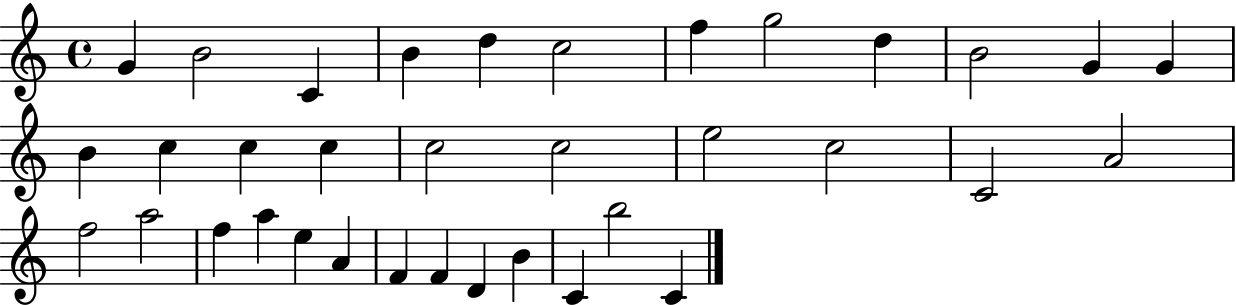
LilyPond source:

{
  \clef treble
  \time 4/4
  \defaultTimeSignature
  \key c \major
  g'4 b'2 c'4 | b'4 d''4 c''2 | f''4 g''2 d''4 | b'2 g'4 g'4 | \break b'4 c''4 c''4 c''4 | c''2 c''2 | e''2 c''2 | c'2 a'2 | \break f''2 a''2 | f''4 a''4 e''4 a'4 | f'4 f'4 d'4 b'4 | c'4 b''2 c'4 | \break \bar "|."
}